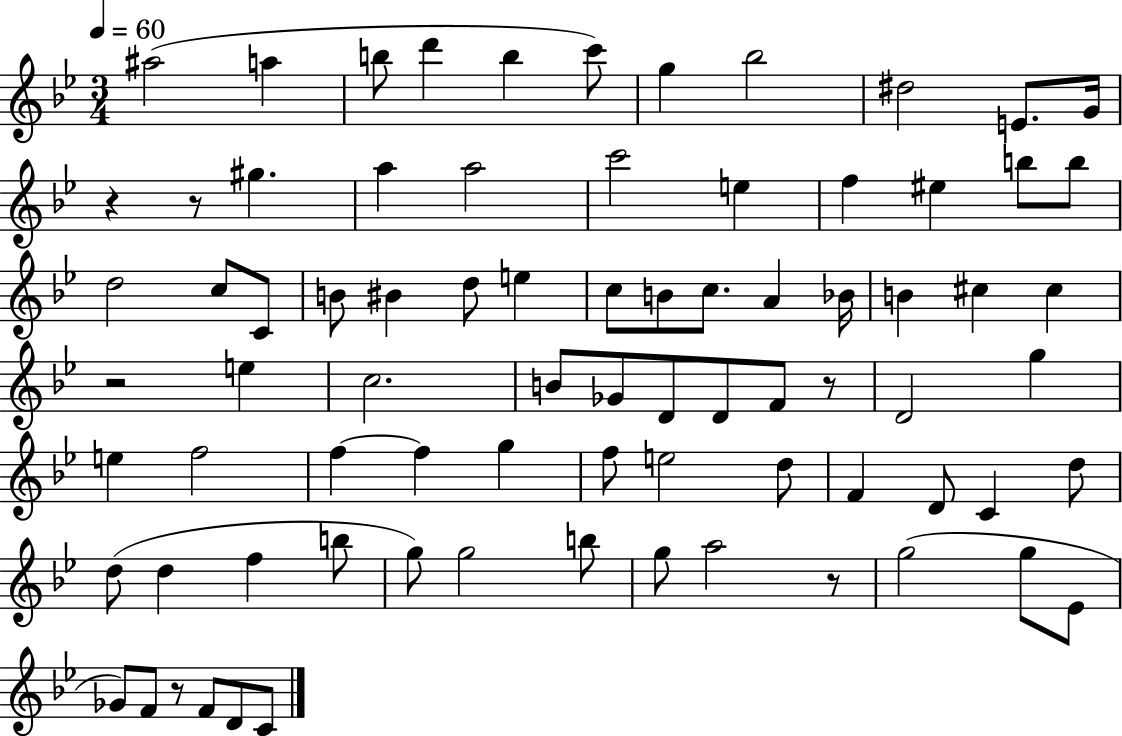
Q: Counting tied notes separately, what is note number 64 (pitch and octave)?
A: G5